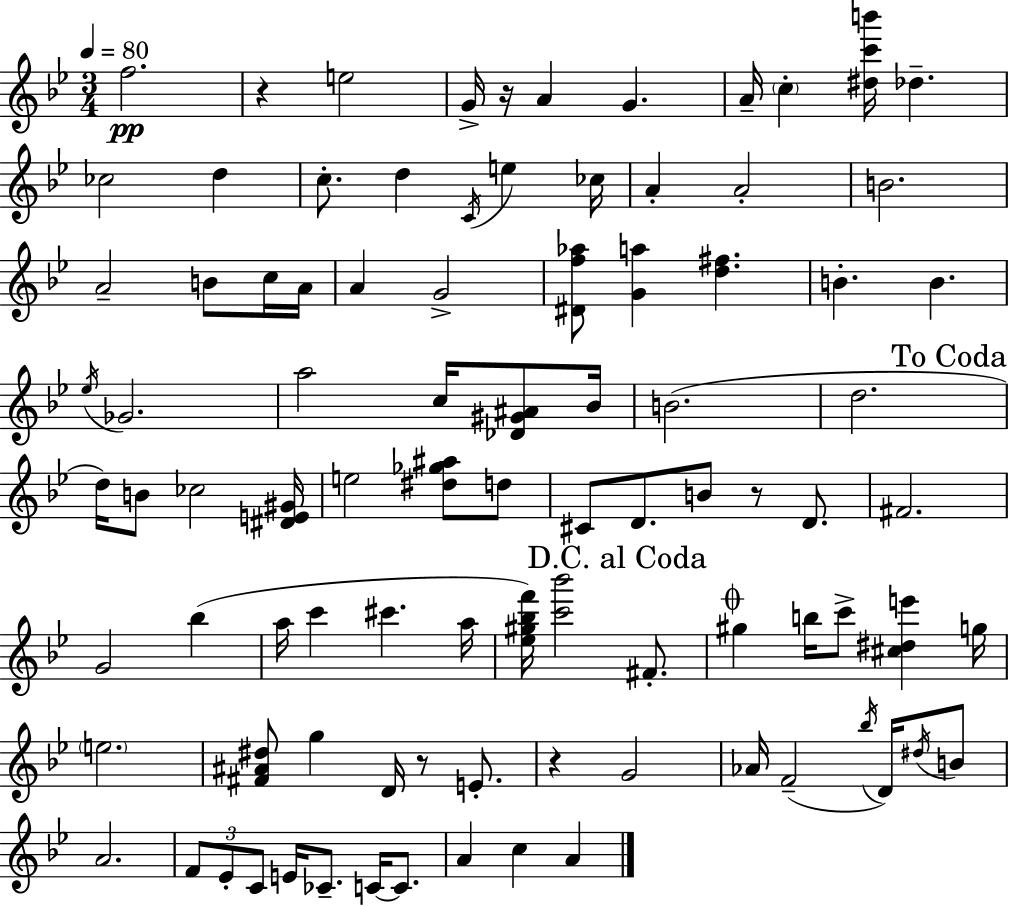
{
  \clef treble
  \numericTimeSignature
  \time 3/4
  \key bes \major
  \tempo 4 = 80
  f''2.\pp | r4 e''2 | g'16-> r16 a'4 g'4. | a'16-- \parenthesize c''4-. <dis'' c''' b'''>16 des''4.-- | \break ces''2 d''4 | c''8.-. d''4 \acciaccatura { c'16 } e''4 ces''16 | a'4-. a'2-. | b'2. | \break a'2-- b'8 c''16 a'16 | a'4 g'2-> | <dis' f'' aes''>8 <g' a''>4 <d'' fis''>4. | b'4.-. b'4. | \break \acciaccatura { ees''16 } ges'2. | a''2 c''16 <des' gis' ais'>8 bes'16 | b'2.( | d''2. | \break \once \override Score.RehearsalMark.break-visibility = #begin-of-line-invisible \once \override Score.RehearsalMark.self-alignment-X = #RIGHT \mark "To Coda" d''16) b'8 ces''2 <dis' e' gis'>16 | e''2 <dis'' ges'' ais''>8 d''8 | cis'8 d'8. b'8 r8 d'8. | fis'2. | \break g'2 bes''4( | a''16 c'''4 cis'''4. a''16 | <ees'' gis'' bes'' f'''>16) <c''' bes'''>2 fis'8.-. | \once \override Score.RehearsalMark.break-visibility = #begin-of-line-invisible \once \override Score.RehearsalMark.self-alignment-X = #RIGHT \mark "D.C. al Coda" <>^\markup { \musicglyph "scripts.coda" } gis''4 b''16 c'''8-> <cis'' dis'' e'''>4 g''16 | \break \parenthesize e''2. | <fis' ais' dis''>8 g''4 d'16 r8 e'8.-. | r4 g'2 | aes'16 f'2--( \acciaccatura { bes''16 } d'16) \acciaccatura { dis''16 } b'8 | \break a'2. | \tuplet 3/2 { f'8 ees'8-. c'8 } e'16 ces'8.-- c'16~ c'8. | a'4 c''4 a'4 | \bar "|."
}